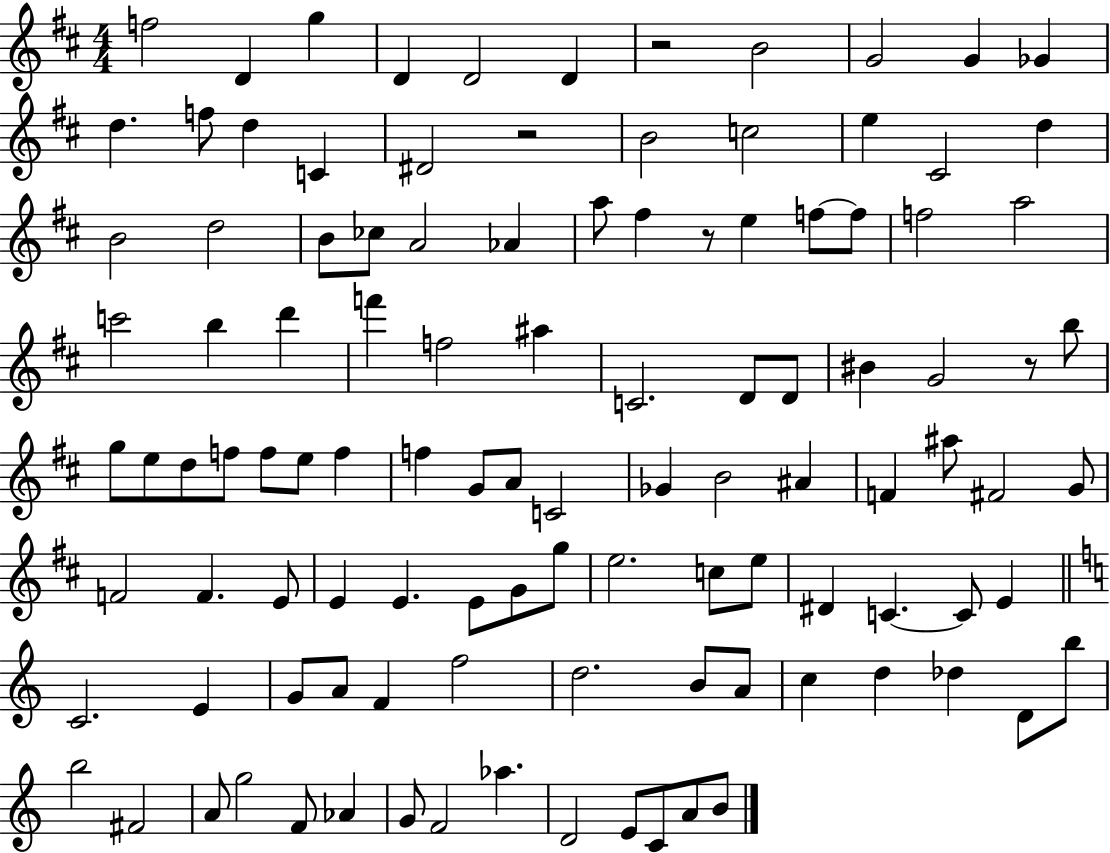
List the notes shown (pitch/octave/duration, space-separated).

F5/h D4/q G5/q D4/q D4/h D4/q R/h B4/h G4/h G4/q Gb4/q D5/q. F5/e D5/q C4/q D#4/h R/h B4/h C5/h E5/q C#4/h D5/q B4/h D5/h B4/e Cb5/e A4/h Ab4/q A5/e F#5/q R/e E5/q F5/e F5/e F5/h A5/h C6/h B5/q D6/q F6/q F5/h A#5/q C4/h. D4/e D4/e B#4/q G4/h R/e B5/e G5/e E5/e D5/e F5/e F5/e E5/e F5/q F5/q G4/e A4/e C4/h Gb4/q B4/h A#4/q F4/q A#5/e F#4/h G4/e F4/h F4/q. E4/e E4/q E4/q. E4/e G4/e G5/e E5/h. C5/e E5/e D#4/q C4/q. C4/e E4/q C4/h. E4/q G4/e A4/e F4/q F5/h D5/h. B4/e A4/e C5/q D5/q Db5/q D4/e B5/e B5/h F#4/h A4/e G5/h F4/e Ab4/q G4/e F4/h Ab5/q. D4/h E4/e C4/e A4/e B4/e